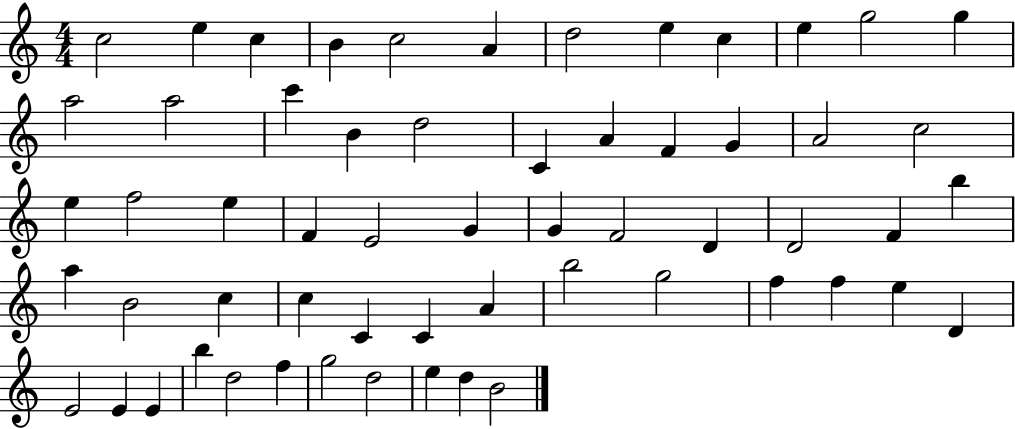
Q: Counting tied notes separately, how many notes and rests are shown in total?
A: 59